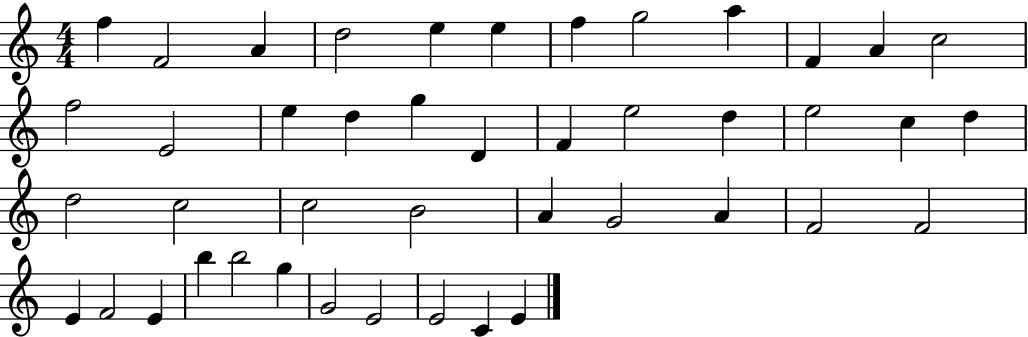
X:1
T:
M:4/4
L:1/8
K:C
f2 F4 A2 | d4 e2 e2 | f2 g4 a2 | F2 A2 c4 |
f4 E4 | e2 d2 g2 D2 | F2 e4 d2 | e4 c2 d2 |
d4 c4 | c4 B4 | A2 G4 A2 | F4 F4 |
E2 F4 E2 | b2 b4 g2 | G4 E4 | E4 C2 E2 |]